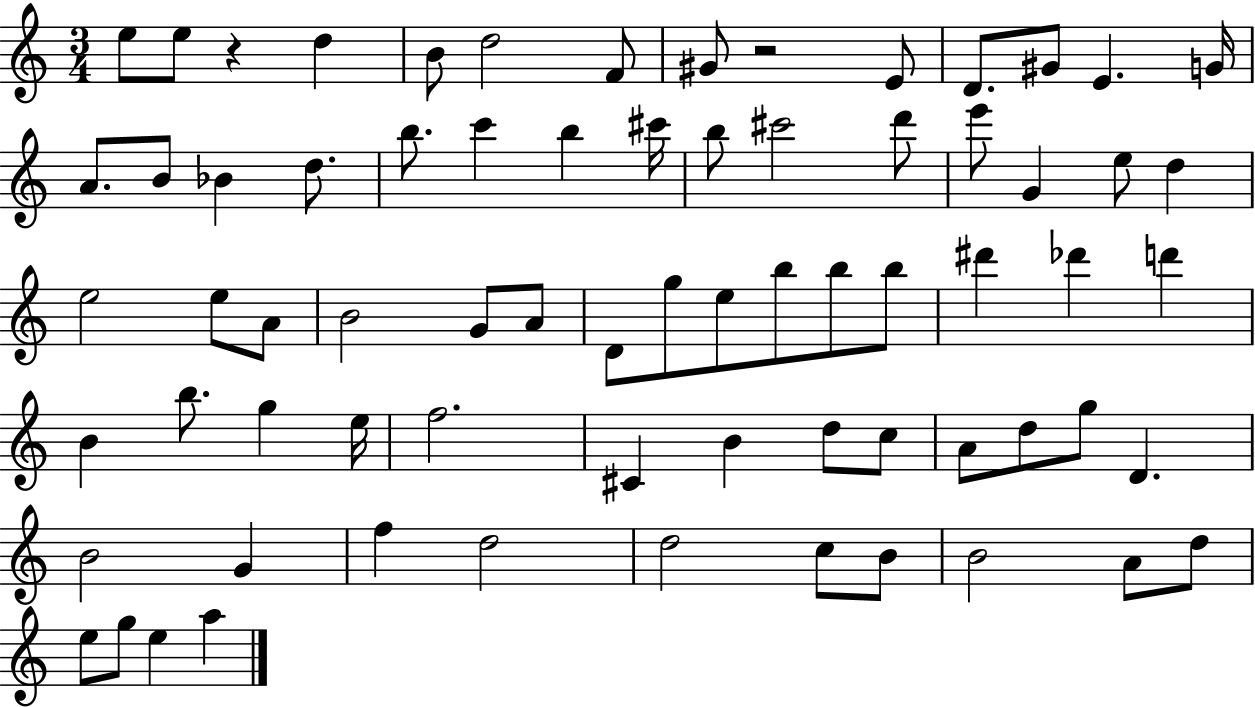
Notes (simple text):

E5/e E5/e R/q D5/q B4/e D5/h F4/e G#4/e R/h E4/e D4/e. G#4/e E4/q. G4/s A4/e. B4/e Bb4/q D5/e. B5/e. C6/q B5/q C#6/s B5/e C#6/h D6/e E6/e G4/q E5/e D5/q E5/h E5/e A4/e B4/h G4/e A4/e D4/e G5/e E5/e B5/e B5/e B5/e D#6/q Db6/q D6/q B4/q B5/e. G5/q E5/s F5/h. C#4/q B4/q D5/e C5/e A4/e D5/e G5/e D4/q. B4/h G4/q F5/q D5/h D5/h C5/e B4/e B4/h A4/e D5/e E5/e G5/e E5/q A5/q